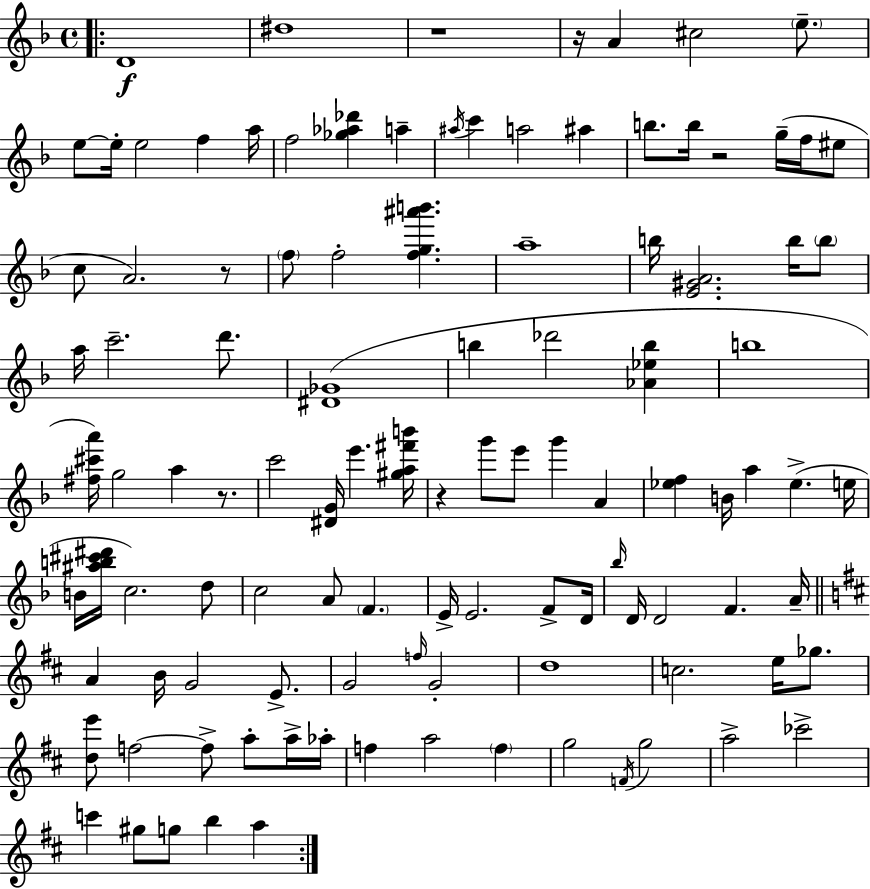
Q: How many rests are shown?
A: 6